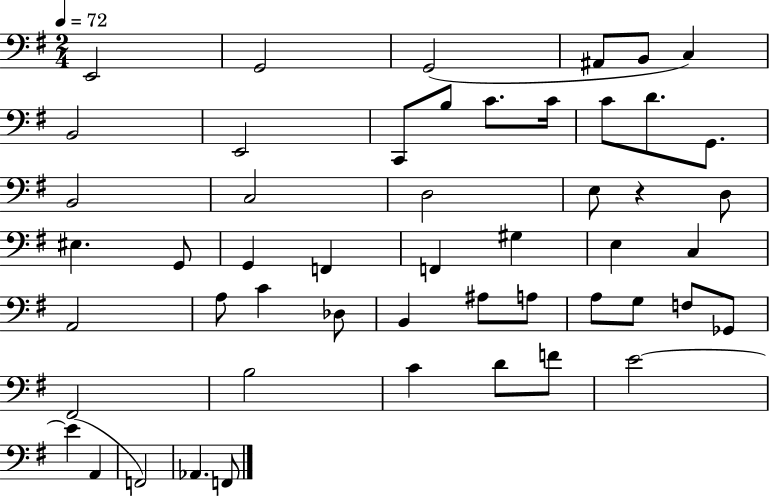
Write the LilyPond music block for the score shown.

{
  \clef bass
  \numericTimeSignature
  \time 2/4
  \key g \major
  \tempo 4 = 72
  e,2 | g,2 | g,2( | ais,8 b,8 c4) | \break b,2 | e,2 | c,8 b8 c'8. c'16 | c'8 d'8. g,8. | \break b,2 | c2 | d2 | e8 r4 d8 | \break eis4. g,8 | g,4 f,4 | f,4 gis4 | e4 c4 | \break a,2 | a8 c'4 des8 | b,4 ais8 a8 | a8 g8 f8 ges,8 | \break fis,2 | b2 | c'4 d'8 f'8 | e'2~ | \break e'4( a,4 | f,2) | aes,4. f,8 | \bar "|."
}